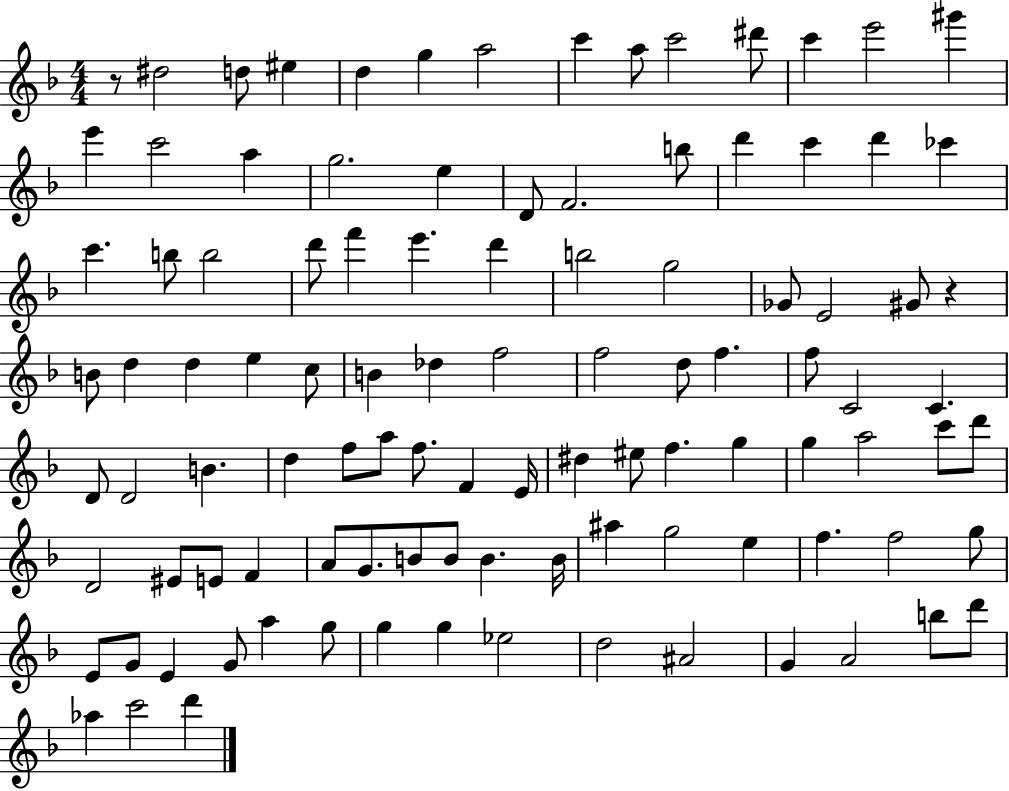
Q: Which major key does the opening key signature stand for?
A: F major